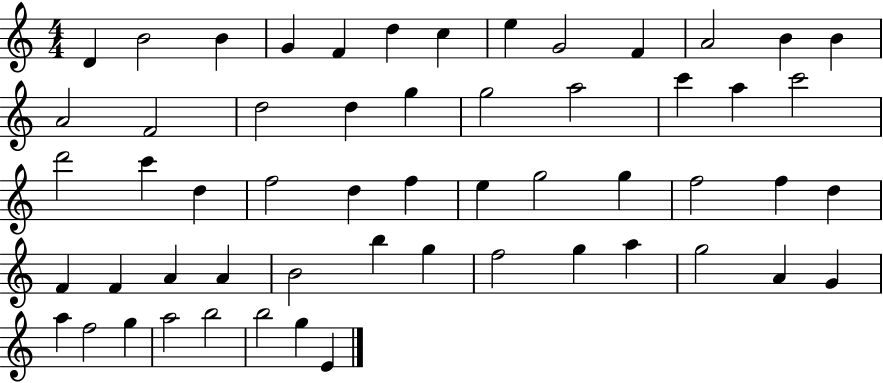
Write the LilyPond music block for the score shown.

{
  \clef treble
  \numericTimeSignature
  \time 4/4
  \key c \major
  d'4 b'2 b'4 | g'4 f'4 d''4 c''4 | e''4 g'2 f'4 | a'2 b'4 b'4 | \break a'2 f'2 | d''2 d''4 g''4 | g''2 a''2 | c'''4 a''4 c'''2 | \break d'''2 c'''4 d''4 | f''2 d''4 f''4 | e''4 g''2 g''4 | f''2 f''4 d''4 | \break f'4 f'4 a'4 a'4 | b'2 b''4 g''4 | f''2 g''4 a''4 | g''2 a'4 g'4 | \break a''4 f''2 g''4 | a''2 b''2 | b''2 g''4 e'4 | \bar "|."
}